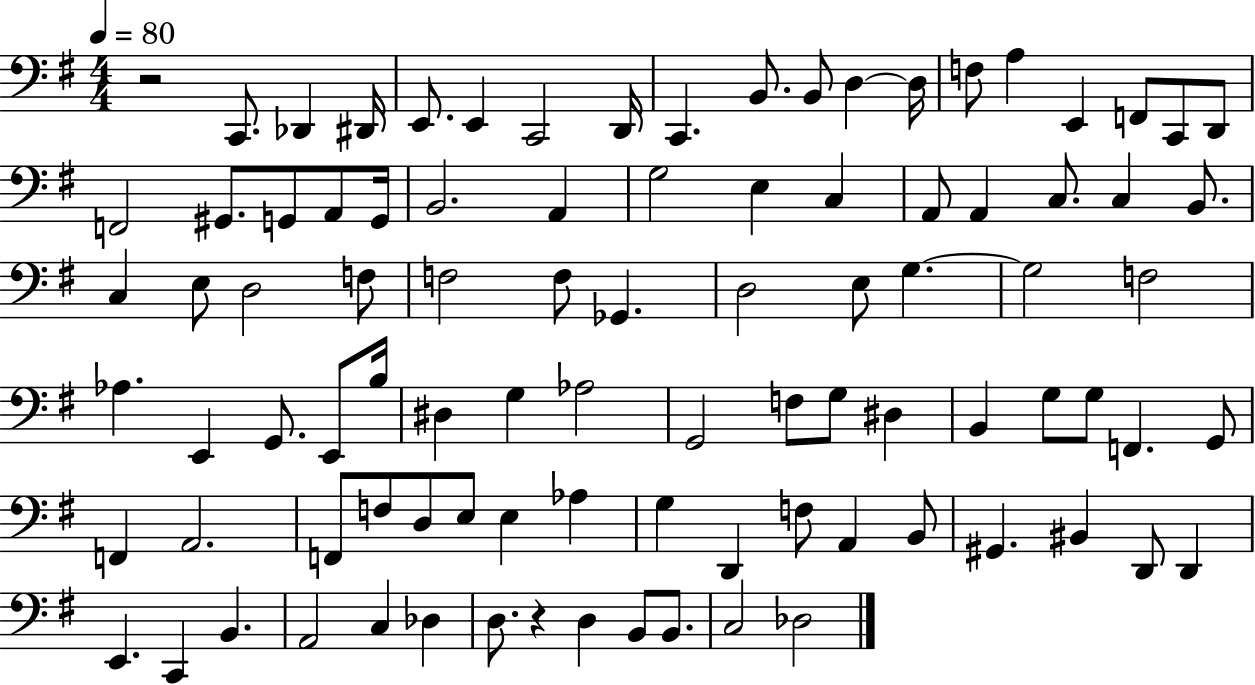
{
  \clef bass
  \numericTimeSignature
  \time 4/4
  \key g \major
  \tempo 4 = 80
  r2 c,8. des,4 dis,16 | e,8. e,4 c,2 d,16 | c,4. b,8. b,8 d4~ d16 | f8 a4 e,4 f,8 c,8 d,8 | \break f,2 gis,8. g,8 a,8 g,16 | b,2. a,4 | g2 e4 c4 | a,8 a,4 c8. c4 b,8. | \break c4 e8 d2 f8 | f2 f8 ges,4. | d2 e8 g4.~ | g2 f2 | \break aes4. e,4 g,8. e,8 b16 | dis4 g4 aes2 | g,2 f8 g8 dis4 | b,4 g8 g8 f,4. g,8 | \break f,4 a,2. | f,8 f8 d8 e8 e4 aes4 | g4 d,4 f8 a,4 b,8 | gis,4. bis,4 d,8 d,4 | \break e,4. c,4 b,4. | a,2 c4 des4 | d8. r4 d4 b,8 b,8. | c2 des2 | \break \bar "|."
}